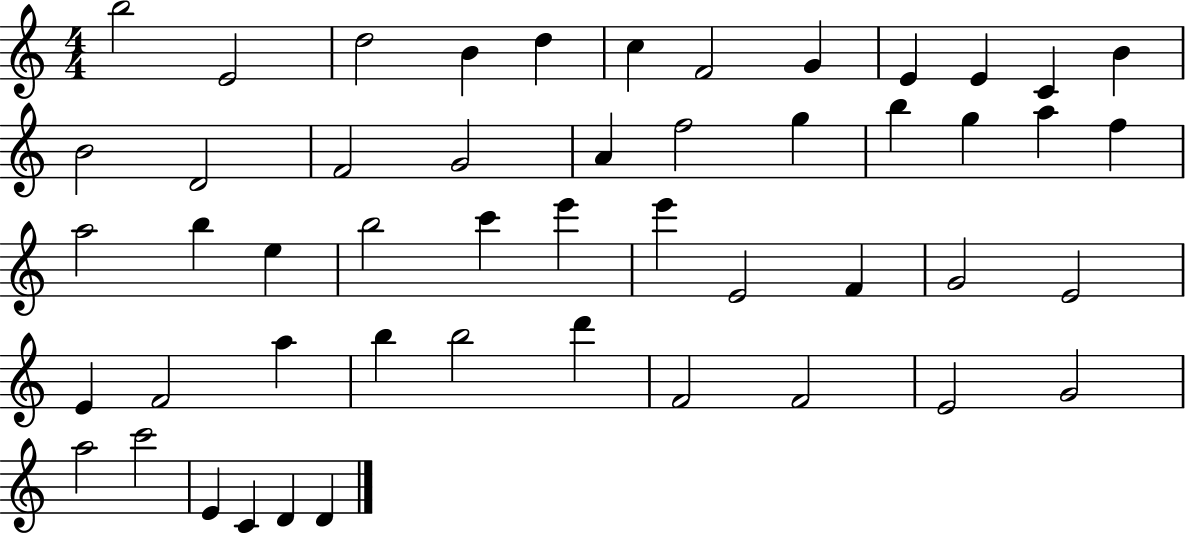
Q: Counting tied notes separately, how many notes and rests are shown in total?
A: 50